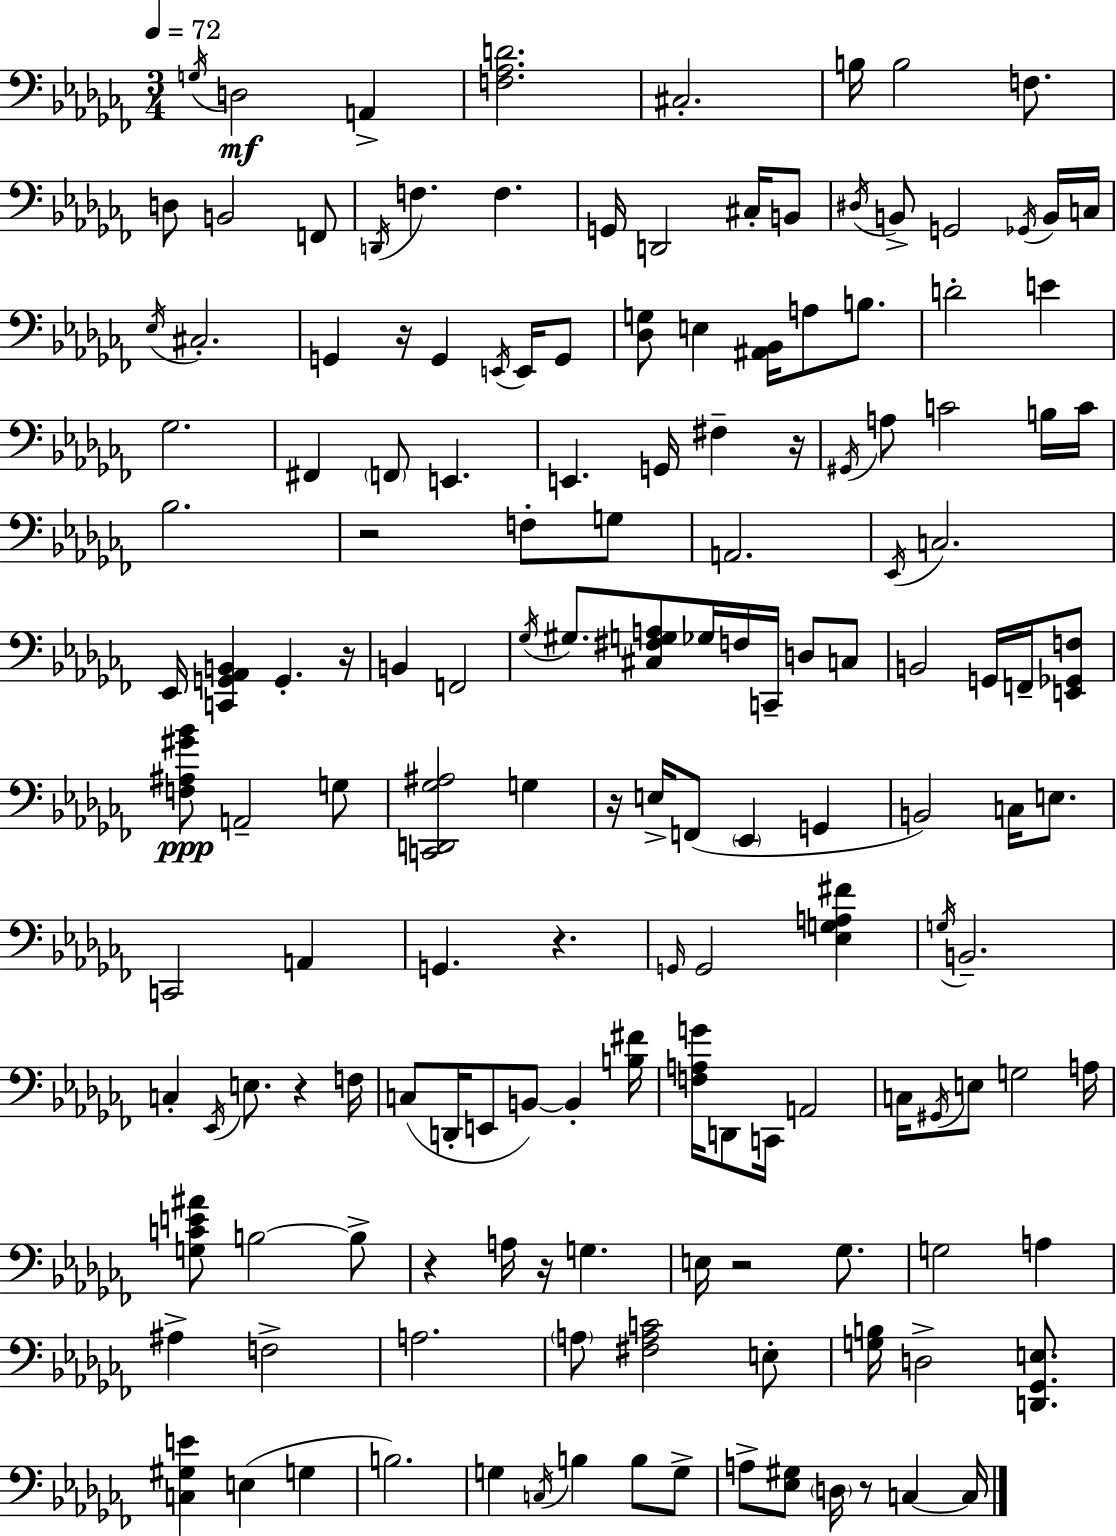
X:1
T:
M:3/4
L:1/8
Q:1/4=72
K:Abm clef=bass
{/=G,/2} !mf!=D,4 !accent!=A,,2 | [=F,A,=D]6 | .^C,6 | =B,/2 =B,4 =F,3/2 |
=D, =B,,4 =F,, | {/=D,,/2} =F,3 =F,3 | =G,,/2 =D,,4 .^C,/2 =B,, | {/^D,/2} !accent!=B,, =G,,4 {/_G,,/2} =B,,/2 =C,/2 |
{/E,/2} .^C,6 | =G,,2 z/2 =G,,2 {/=E,,/2} =E,,/2 =G,, | [D,=G,] =E,2 [^A,,B,,]/2 =A, =B,3/2 | .=D4 =E2 |
G,6 | ^F,,2 =F,, =E,,3 | =E,,3 =G,,/2 !tenuto!^F,2 z/2 | {/^G,,/2} =A, =C4 =B,/2 =C/2 |
B,6 | z4 .=F, =G, | =A,,6 | {/E,,/2} =C,6 |
E,,/2 [=C,,=G,,A,,=B,,]2 .=G,,3 z/2 | =B,,2 =F,,4 | {/G,/2} ^G,3/2 [^C,^F,=G,=A,] _G,/2 =F,/2 !tenuto!=C,,/2 =D, =C, | =B,,4 =G,,/2 !tenuto!=F,,/2 [=E,,_G,,=F,] |
!ppp![=F,^A,^GB] !tenuto!=A,,4 =G, | [=C,,=D,,G,^A,]4 =G,2 | z/2 !accent!=E,/2 (=F,, _E,,2 =G,,2 | =B,,4) =C,/2 =E,3/2 |
=C,,4 =A,,2 | =G,,3 z3 | {=G,,/2} =G,,4 [E,=G,=A,^F]2 | {/=G,/2} !tenuto!=B,,6 |
.=C,2 {/E,,/2} =E,3/2 z2 =F,/2 | (=C, .=D,,/2 =E,, =B,,-) .=B,,2 [=B,^F]/2 | [=F,=A,=G]/2 =D,, =C,,/2 =A,,4 | =C,/2 {/^G,,/2} =E, =G,4 =A,/2 |
[=G,=C=E^A] =B,4- !accent!=B, | z2 =A,/2 z/2 =G,3 | =E,/2 z4 G,3/2 | =G,4 =A,2 |
!accent!^A,2 !accent!=F,4 | =A,6 | =A, [^F,=A,=C]4 .=E, | [=G,=B,]/2 !accent!=D,4 [=D,,_G,,=E,]3/2 |
[=C,^G,=E]2 (=E,2 =G,2 | =B,6) | =G,2 {/=C,/2} =B,2 =B, !accent!=G, | !accent!=A, [E,^G,] =D,/2 z =C,2- =C,/2 |]